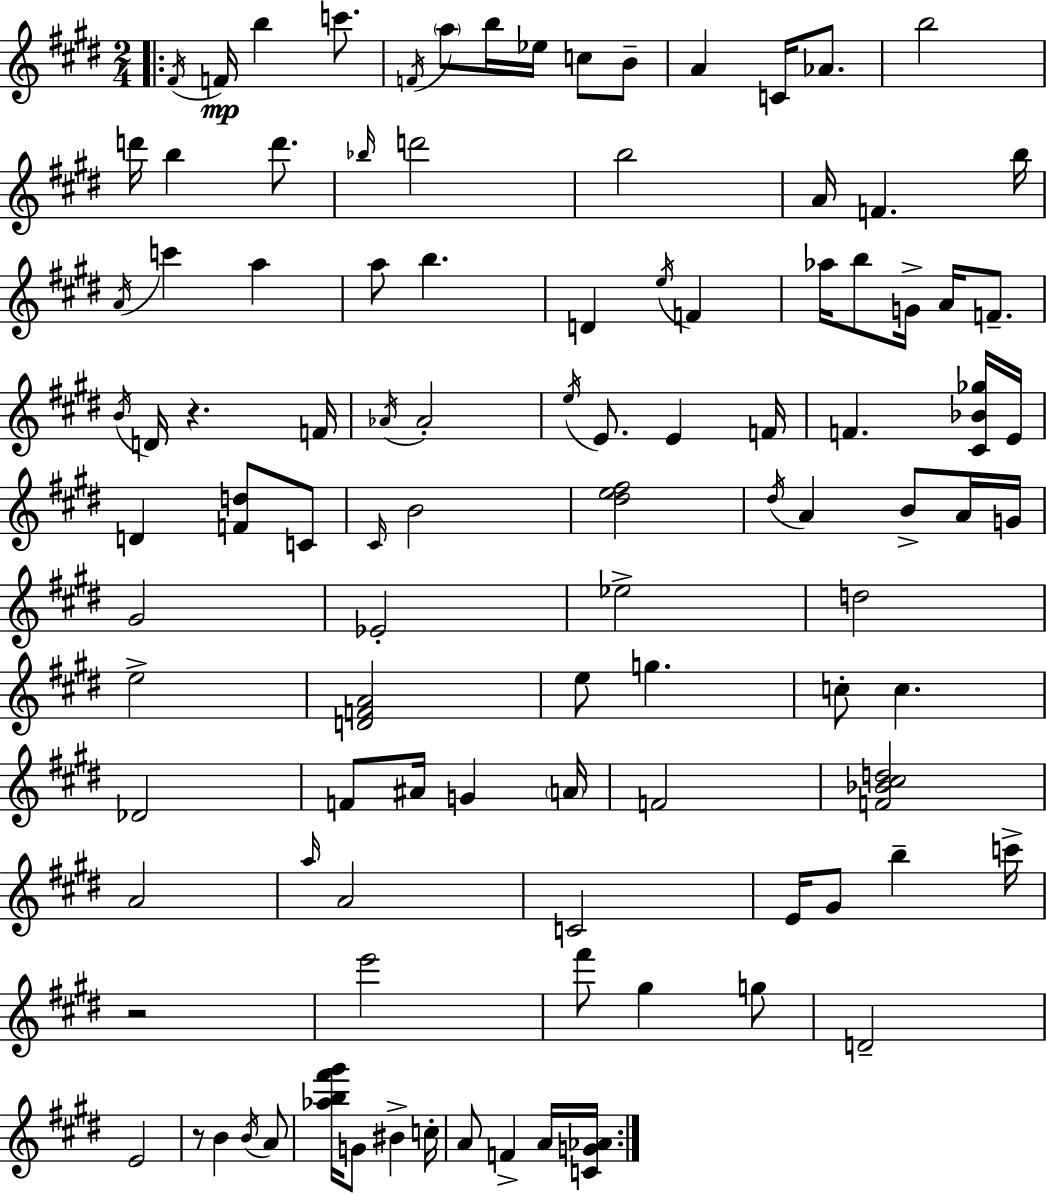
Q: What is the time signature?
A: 2/4